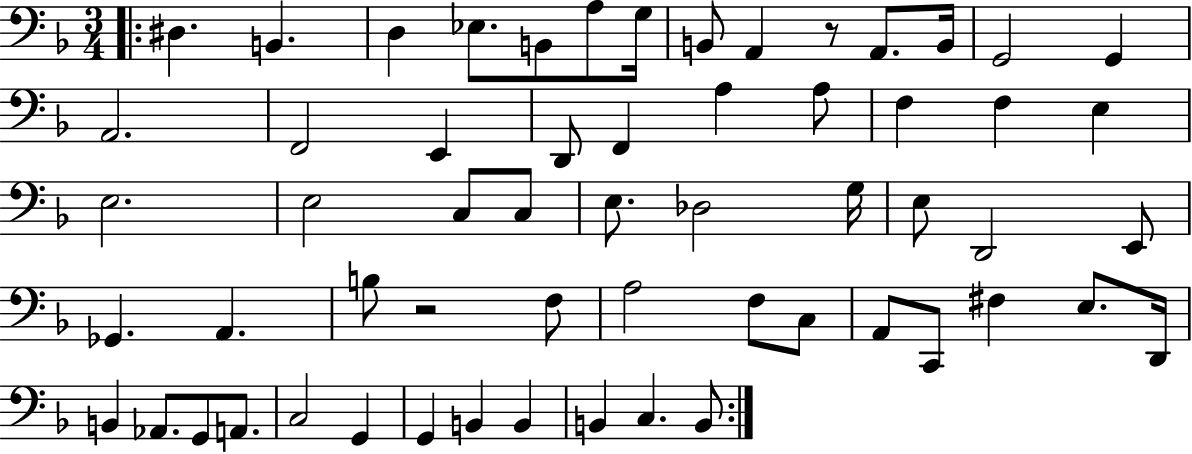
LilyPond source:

{
  \clef bass
  \numericTimeSignature
  \time 3/4
  \key f \major
  \repeat volta 2 { \bar ".|:" dis4. b,4. | d4 ees8. b,8 a8 g16 | b,8 a,4 r8 a,8. b,16 | g,2 g,4 | \break a,2. | f,2 e,4 | d,8 f,4 a4 a8 | f4 f4 e4 | \break e2. | e2 c8 c8 | e8. des2 g16 | e8 d,2 e,8 | \break ges,4. a,4. | b8 r2 f8 | a2 f8 c8 | a,8 c,8 fis4 e8. d,16 | \break b,4 aes,8. g,8 a,8. | c2 g,4 | g,4 b,4 b,4 | b,4 c4. b,8 | \break }
}